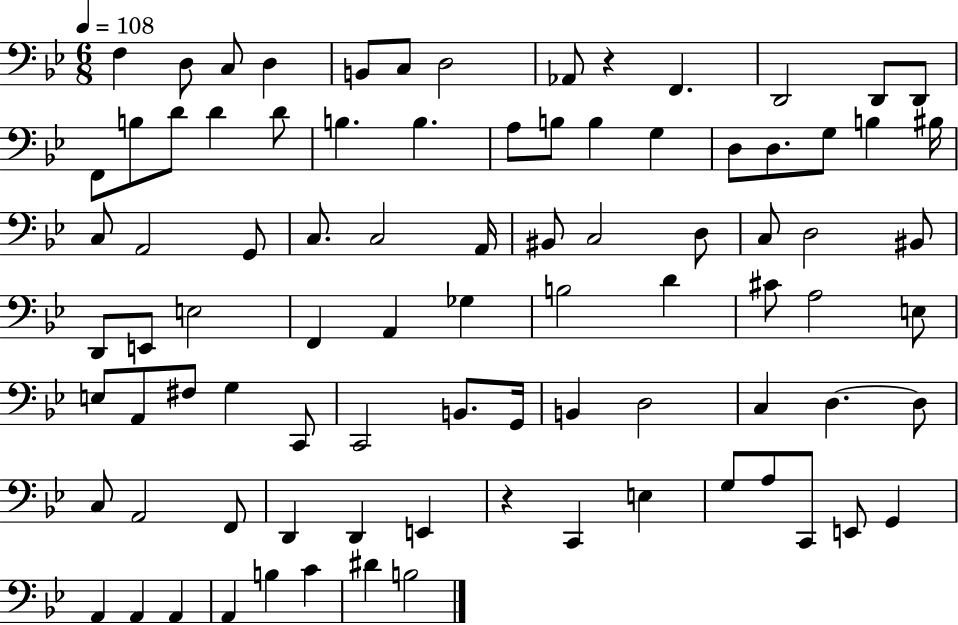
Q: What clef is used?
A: bass